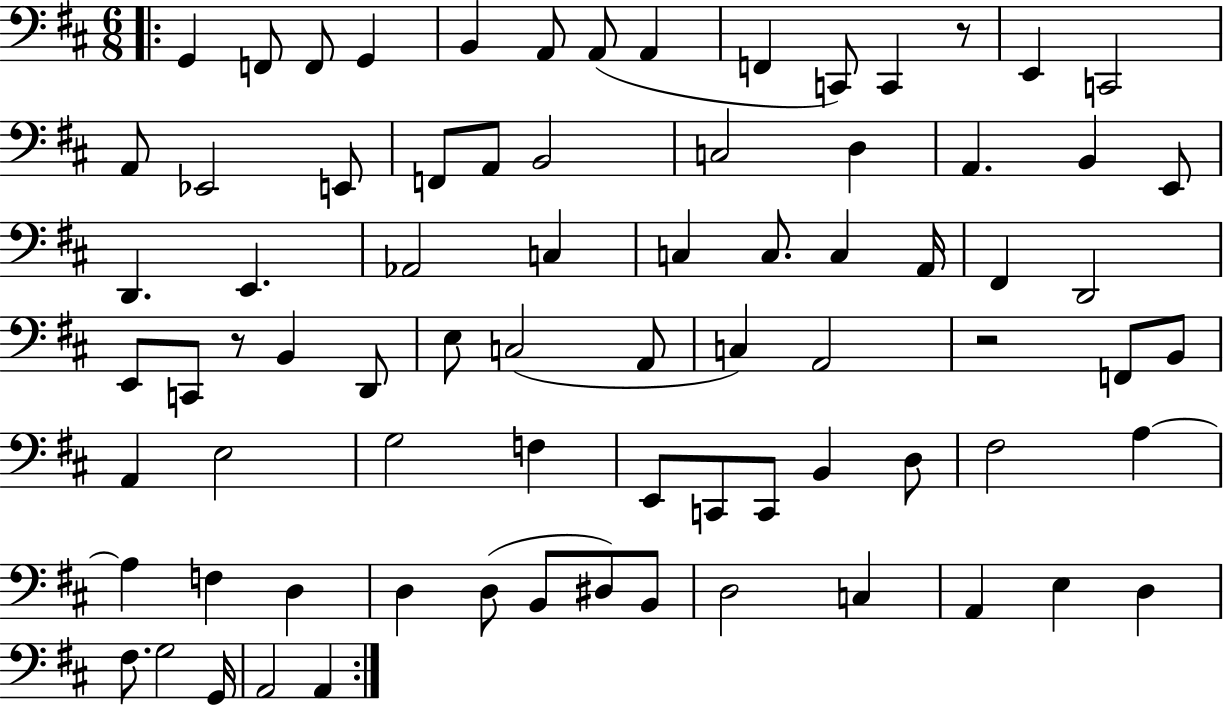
G2/q F2/e F2/e G2/q B2/q A2/e A2/e A2/q F2/q C2/e C2/q R/e E2/q C2/h A2/e Eb2/h E2/e F2/e A2/e B2/h C3/h D3/q A2/q. B2/q E2/e D2/q. E2/q. Ab2/h C3/q C3/q C3/e. C3/q A2/s F#2/q D2/h E2/e C2/e R/e B2/q D2/e E3/e C3/h A2/e C3/q A2/h R/h F2/e B2/e A2/q E3/h G3/h F3/q E2/e C2/e C2/e B2/q D3/e F#3/h A3/q A3/q F3/q D3/q D3/q D3/e B2/e D#3/e B2/e D3/h C3/q A2/q E3/q D3/q F#3/e. G3/h G2/s A2/h A2/q